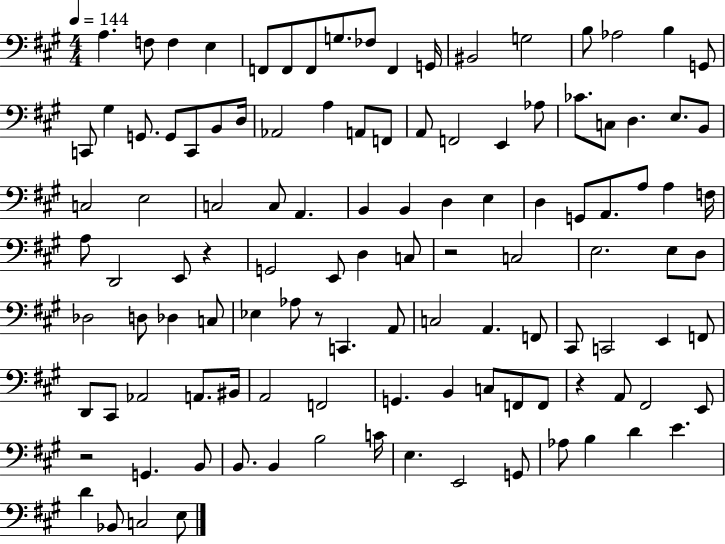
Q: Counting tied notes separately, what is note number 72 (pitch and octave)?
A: C3